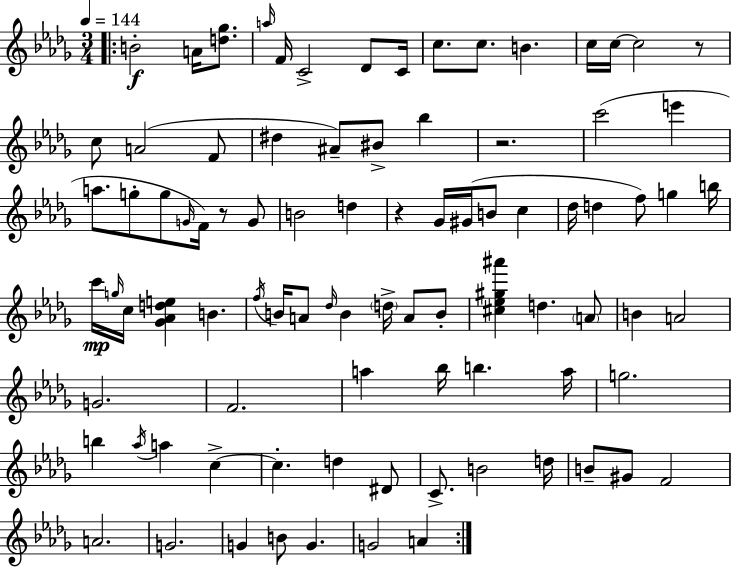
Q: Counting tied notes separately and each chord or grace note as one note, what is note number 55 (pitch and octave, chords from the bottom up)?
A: D5